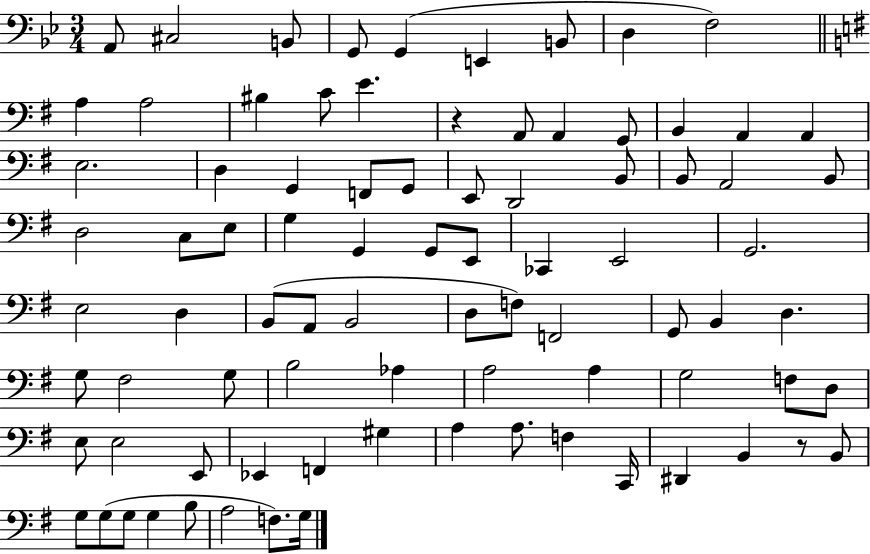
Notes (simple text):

A2/e C#3/h B2/e G2/e G2/q E2/q B2/e D3/q F3/h A3/q A3/h B#3/q C4/e E4/q. R/q A2/e A2/q G2/e B2/q A2/q A2/q E3/h. D3/q G2/q F2/e G2/e E2/e D2/h B2/e B2/e A2/h B2/e D3/h C3/e E3/e G3/q G2/q G2/e E2/e Cb2/q E2/h G2/h. E3/h D3/q B2/e A2/e B2/h D3/e F3/e F2/h G2/e B2/q D3/q. G3/e F#3/h G3/e B3/h Ab3/q A3/h A3/q G3/h F3/e D3/e E3/e E3/h E2/e Eb2/q F2/q G#3/q A3/q A3/e. F3/q C2/s D#2/q B2/q R/e B2/e G3/e G3/e G3/e G3/q B3/e A3/h F3/e. G3/s